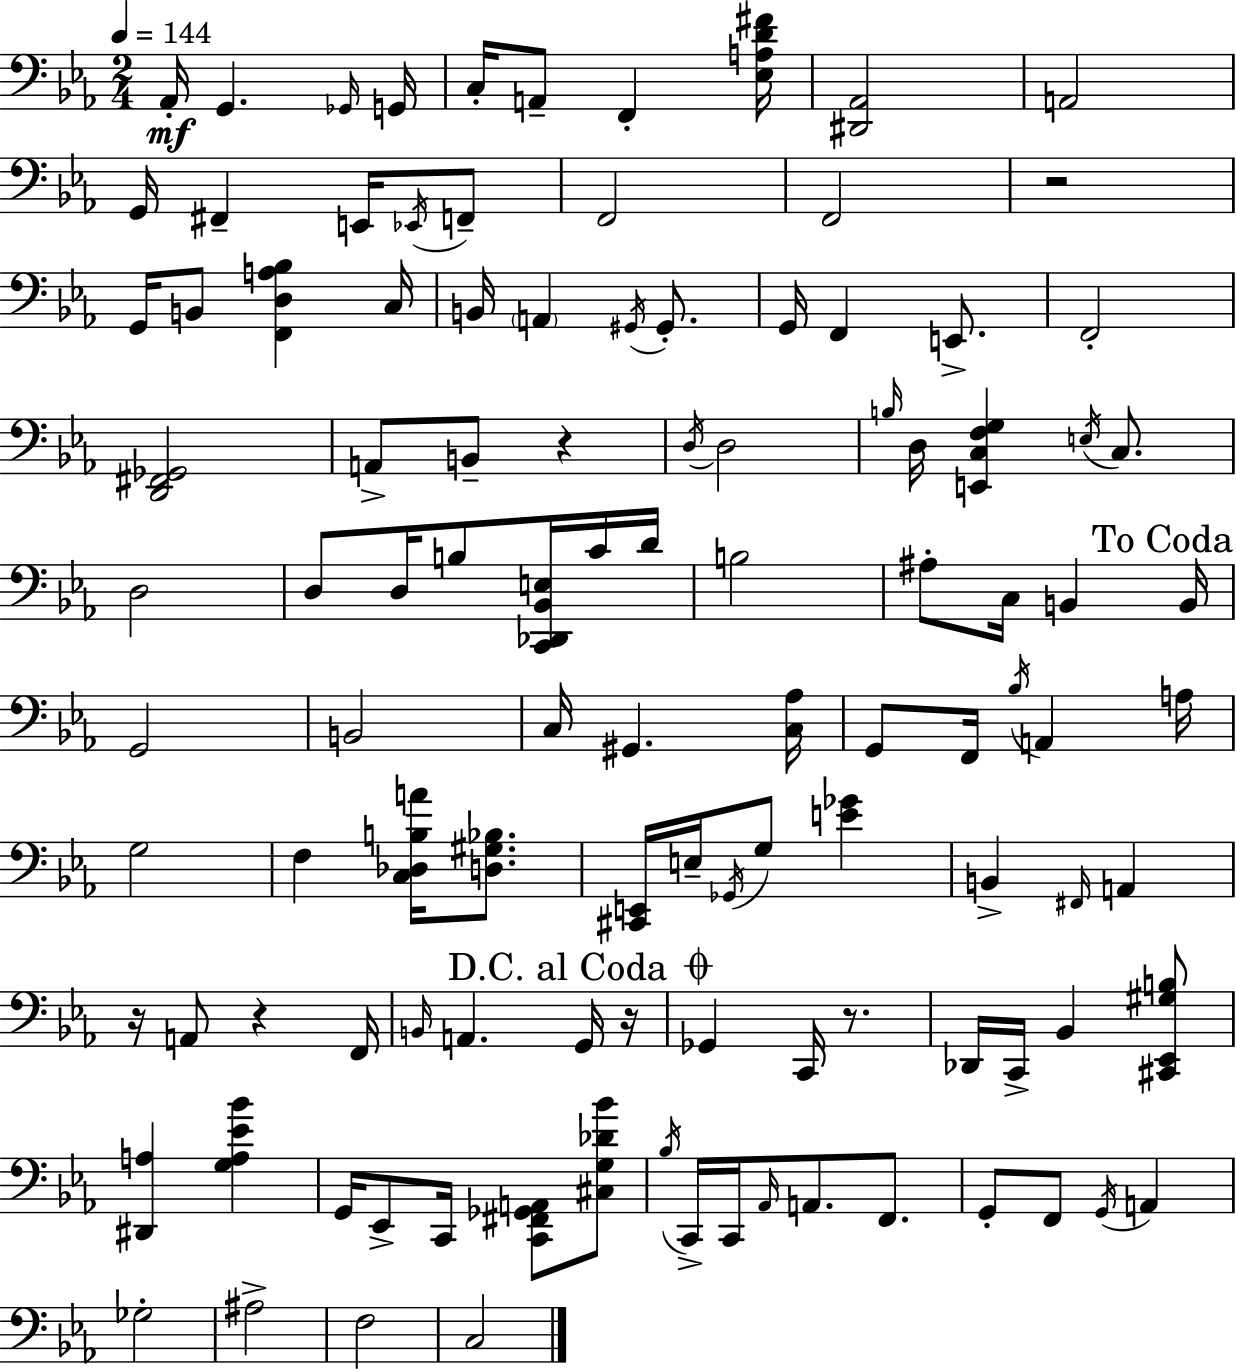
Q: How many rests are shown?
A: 6